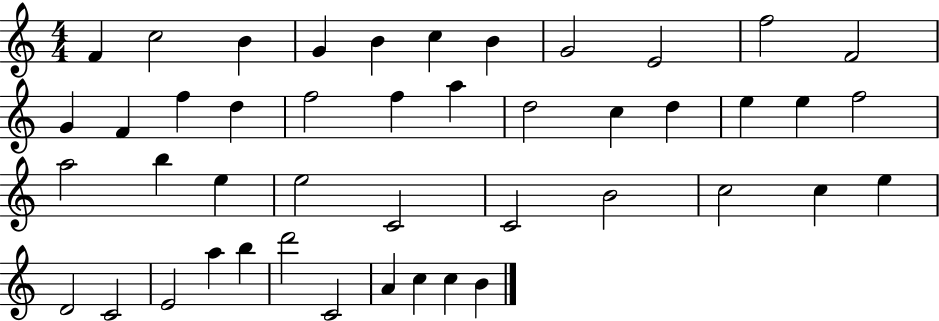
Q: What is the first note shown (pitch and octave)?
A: F4